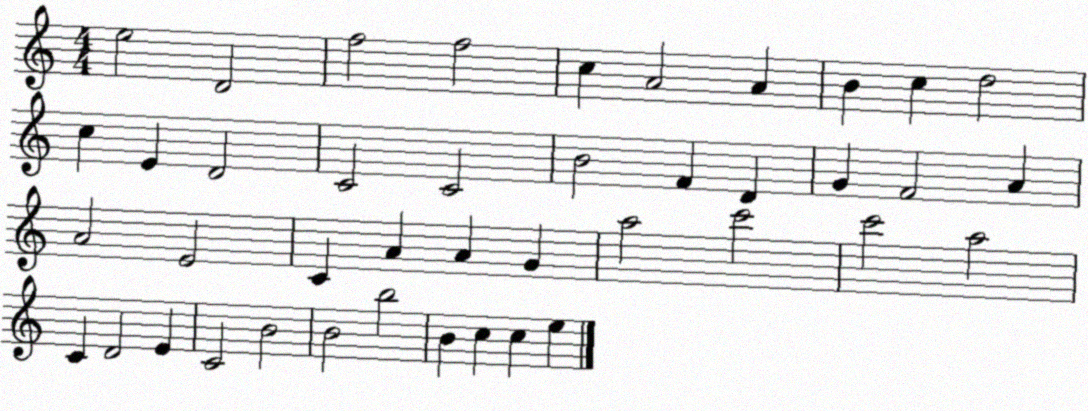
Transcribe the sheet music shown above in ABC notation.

X:1
T:
M:4/4
L:1/8
K:C
e4 D4 | f4 f4 | c2 A4 A2 | B2 c2 d4 |
c2 E2 D4 | C4 C4 | B4 F2 D2 | G2 F4 A2 |
A4 E4 | C2 A2 A2 G2 | a4 c'4 | c'4 a4 |
C2 D4 E2 | C4 B4 | B4 b4 | B2 c2 c2 e2 |]